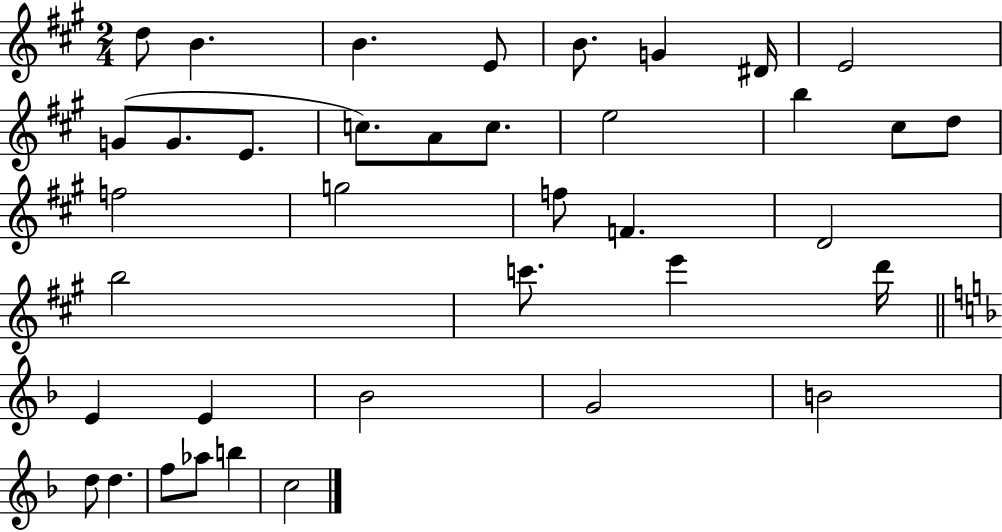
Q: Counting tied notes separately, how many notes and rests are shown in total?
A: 38